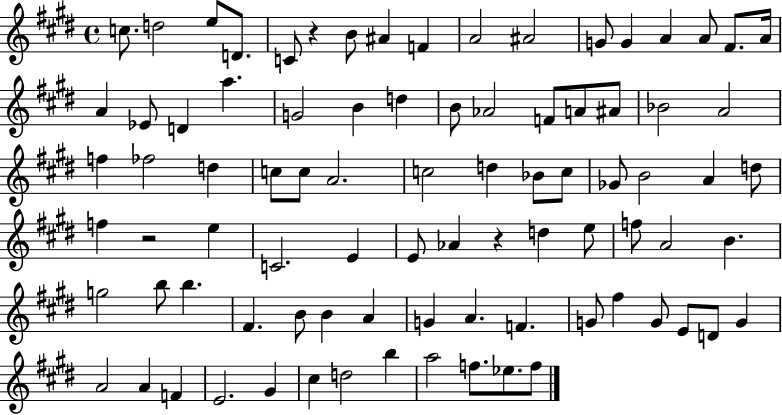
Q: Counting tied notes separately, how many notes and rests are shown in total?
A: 86